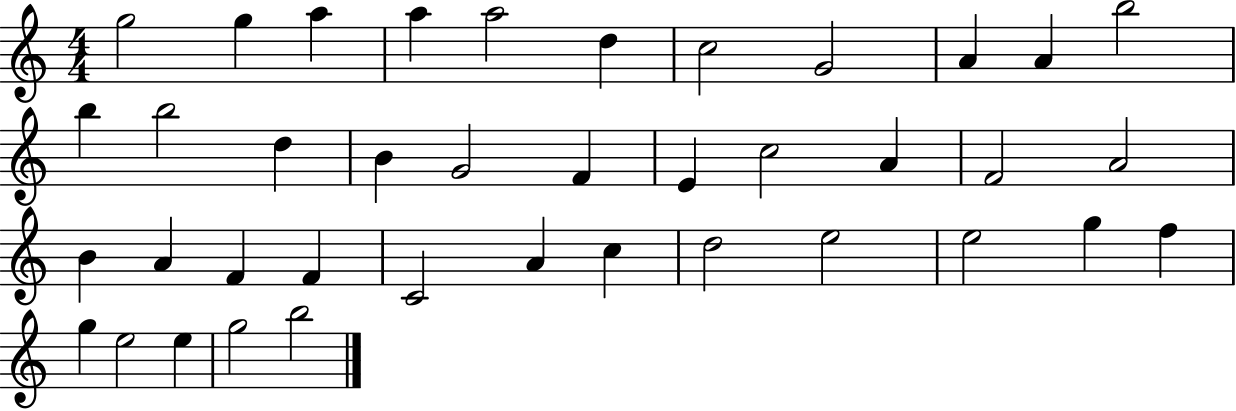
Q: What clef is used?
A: treble